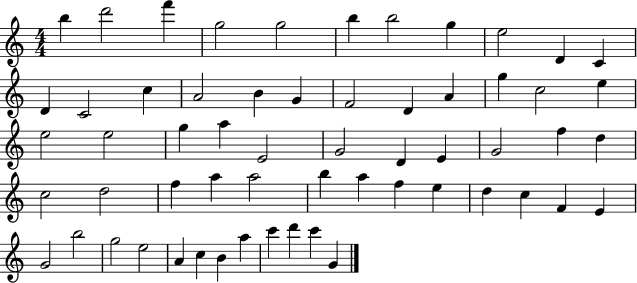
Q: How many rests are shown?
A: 0